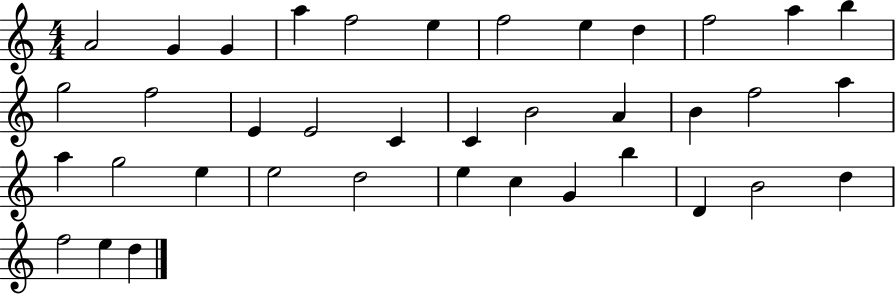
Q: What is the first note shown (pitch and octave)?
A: A4